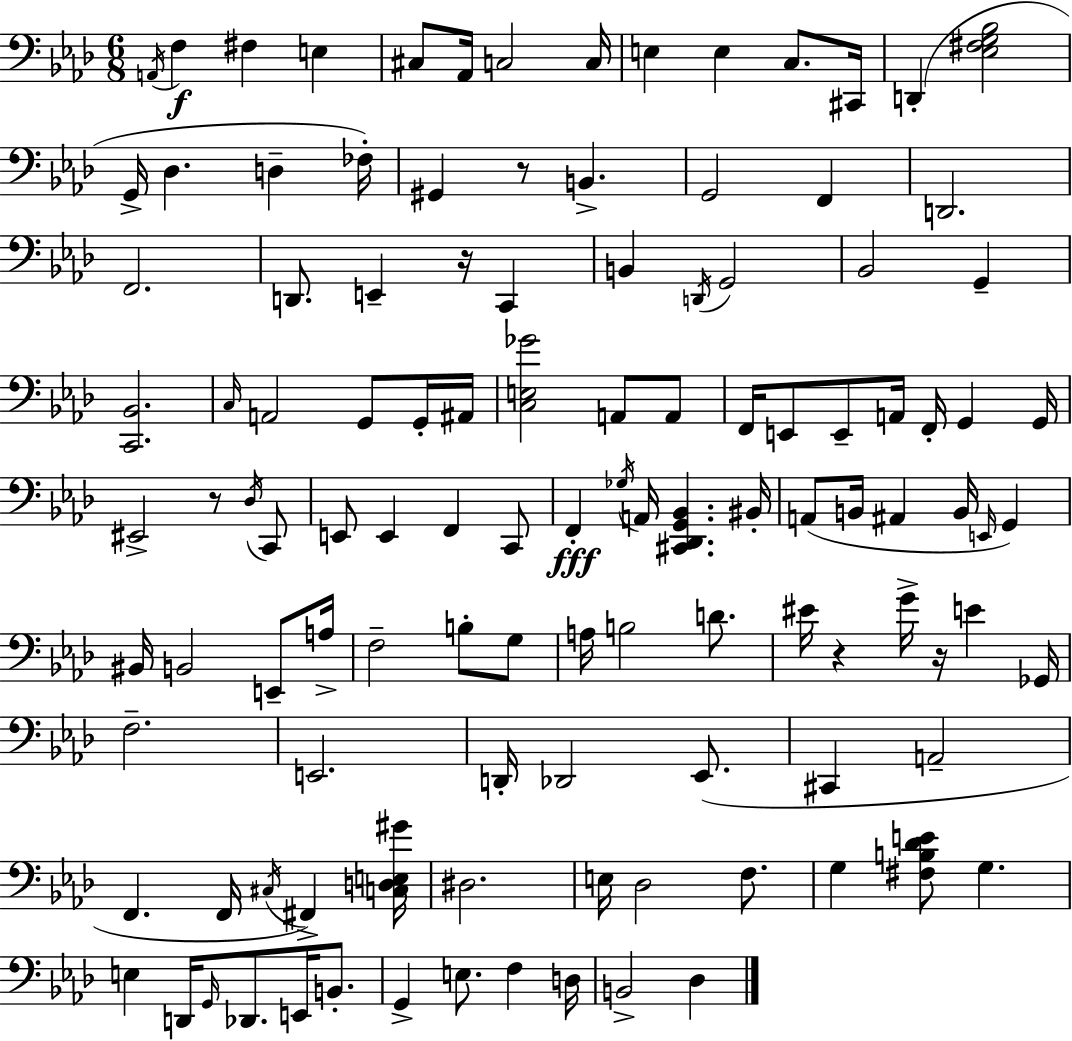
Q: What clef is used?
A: bass